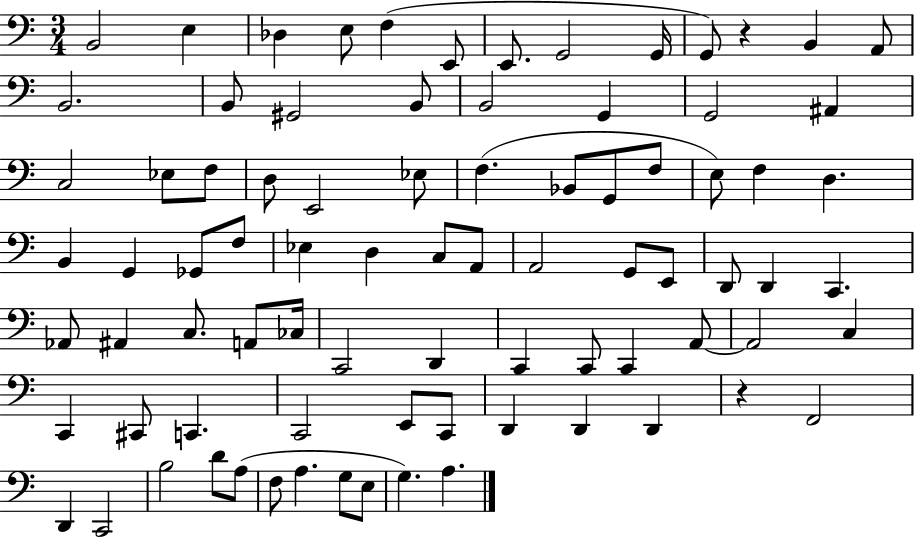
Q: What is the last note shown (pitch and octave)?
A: A3